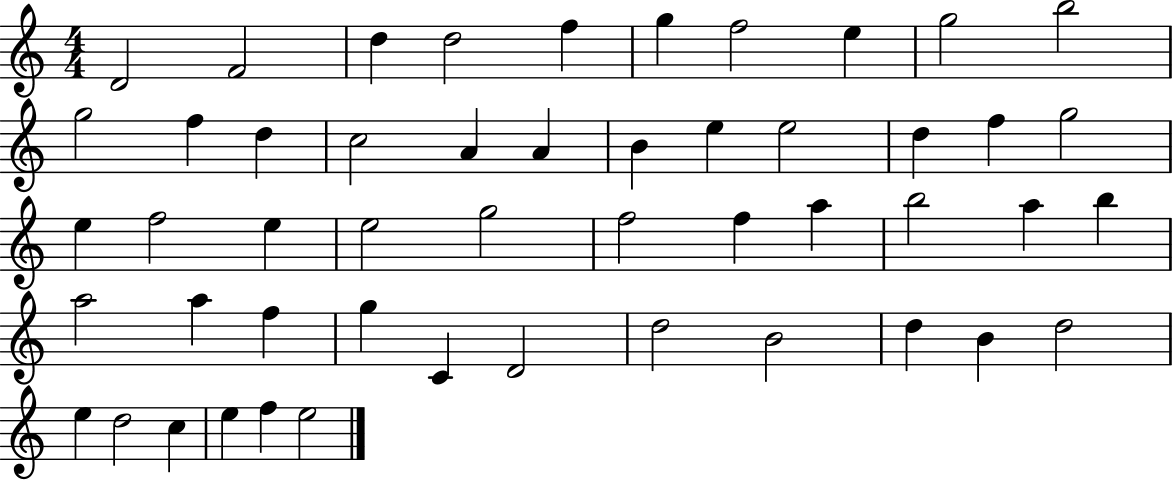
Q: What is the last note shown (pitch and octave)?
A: E5